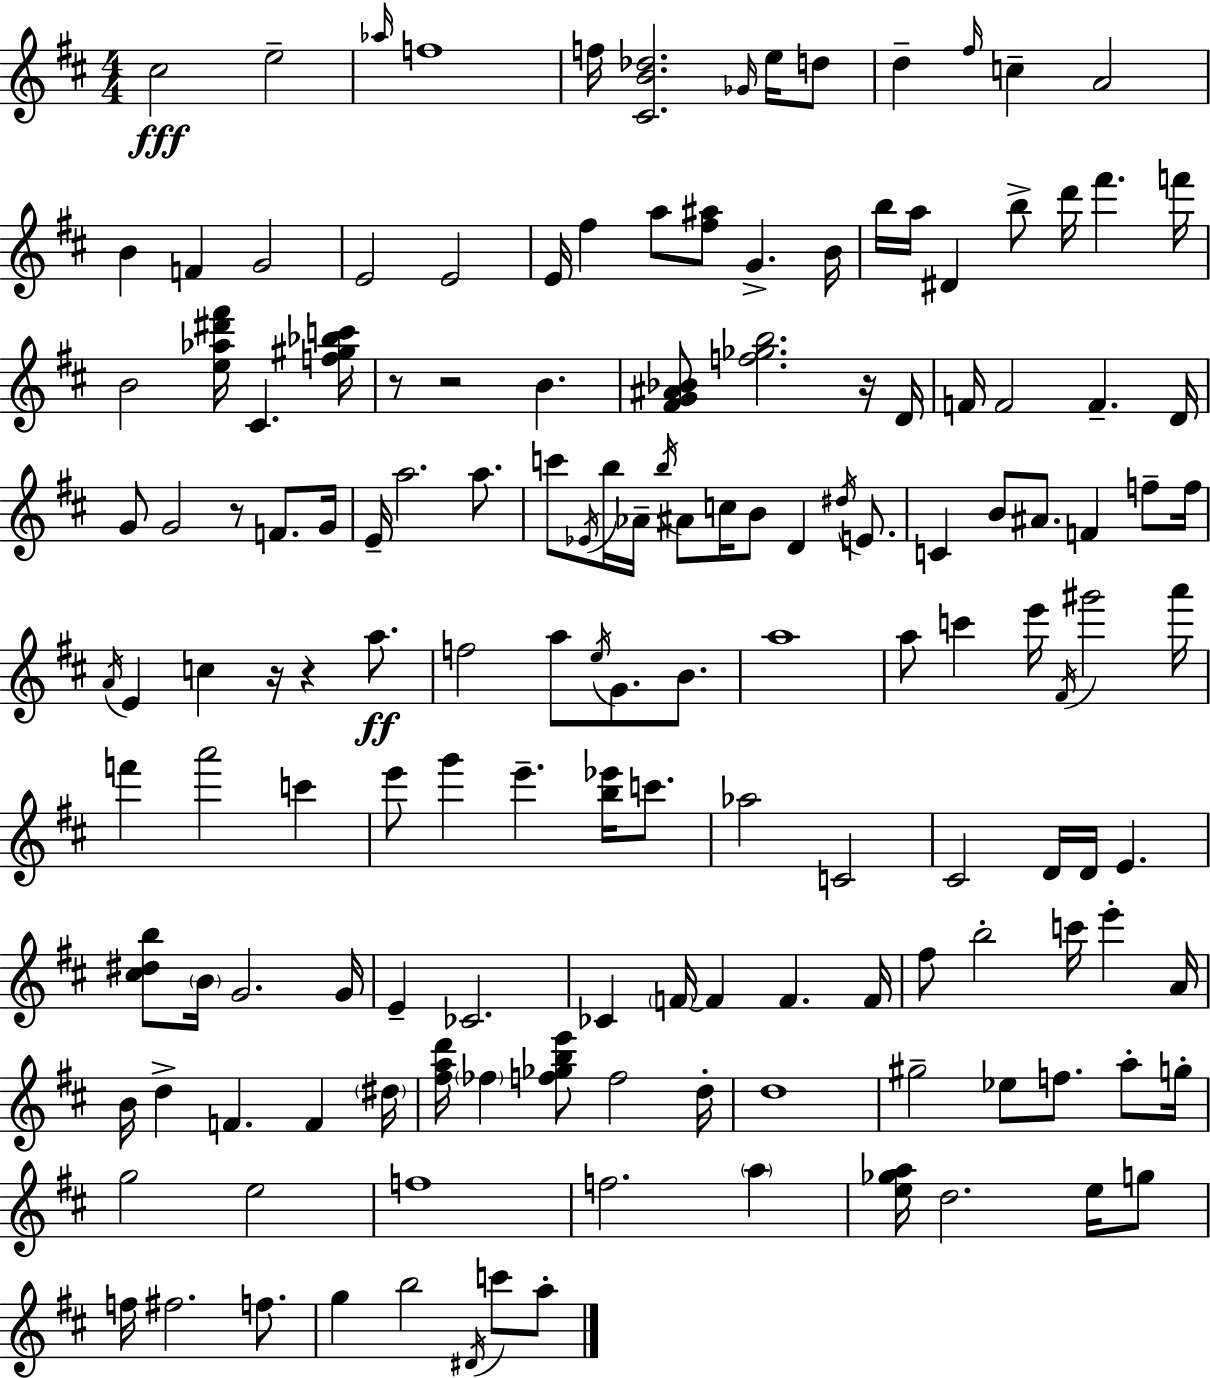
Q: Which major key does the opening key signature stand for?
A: D major